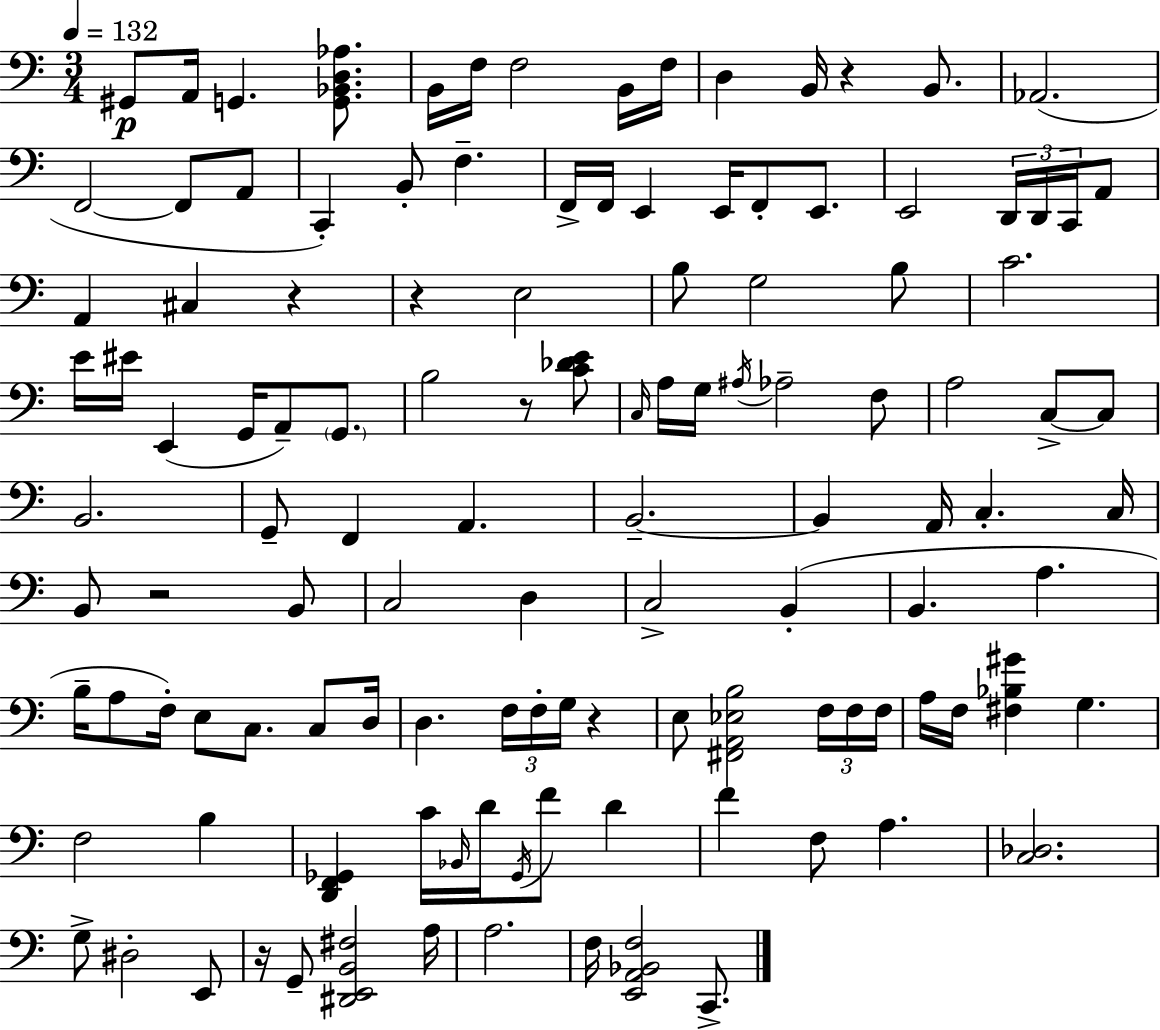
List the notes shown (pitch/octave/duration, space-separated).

G#2/e A2/s G2/q. [G2,Bb2,D3,Ab3]/e. B2/s F3/s F3/h B2/s F3/s D3/q B2/s R/q B2/e. Ab2/h. F2/h F2/e A2/e C2/q B2/e F3/q. F2/s F2/s E2/q E2/s F2/e E2/e. E2/h 3(D2/s D2/s C2/s) A2/e A2/q C#3/q R/q R/q E3/h B3/e G3/h B3/e C4/h. E4/s E#4/s E2/q G2/s A2/e G2/e. B3/h R/e [C4,Db4,E4]/e {C3/s} A3/s G3/s {A#3/s} Ab3/h F3/e A3/h C3/e C3/e B2/h. G2/e F2/q A2/q. B2/h. B2/q A2/s C3/q. C3/s B2/e R/h B2/e C3/h D3/q C3/h B2/q B2/q. A3/q. B3/s A3/e F3/s E3/e C3/e. C3/e D3/s D3/q. 3(F3/s F3/s G3/s) R/q E3/e [F#2,A2,Eb3,B3]/h 3(F3/s F3/s F3/s) A3/s F3/s [F#3,Bb3,G#4]/q G3/q. F3/h B3/q [D2,F2,Gb2]/q C4/s {Bb2/s} D4/s {Gb2/s} F4/e D4/q F4/q F3/e A3/q. [C3,Db3]/h. G3/e D#3/h E2/e R/s G2/e [D#2,E2,B2,F#3]/h A3/s A3/h. F3/s [E2,A2,Bb2,F3]/h C2/e.